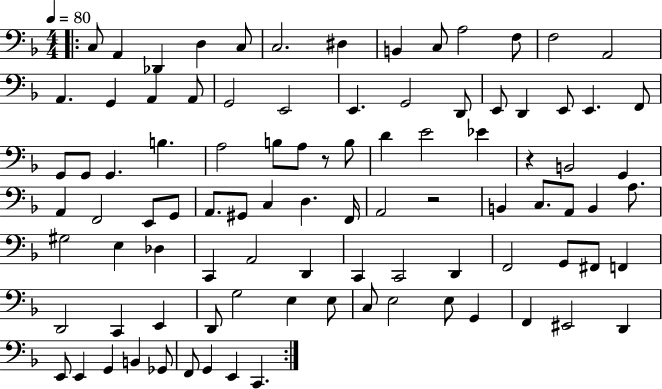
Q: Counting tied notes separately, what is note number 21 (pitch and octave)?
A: G2